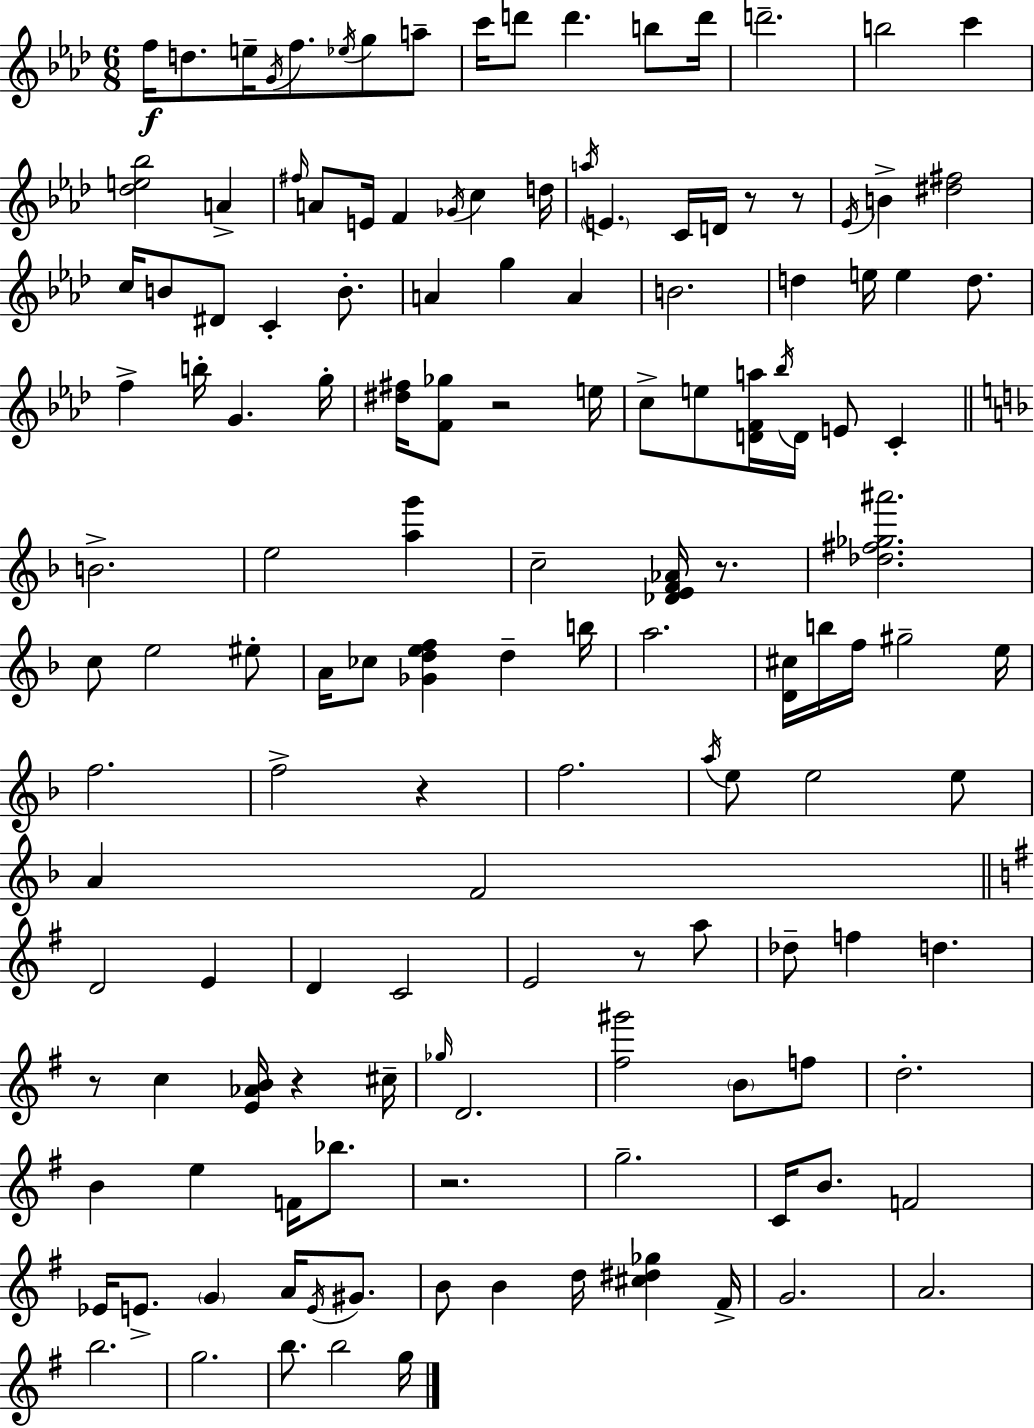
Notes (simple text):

F5/s D5/e. E5/s {G4/s} F5/e. {Eb5/s} G5/e A5/e C6/s D6/e D6/q. B5/e D6/s D6/h. B5/h C6/q [Db5,E5,Bb5]/h A4/q {F#5/s} A4/e E4/s F4/q {Gb4/s} C5/q D5/s {A5/s} E4/q. C4/s D4/s R/e R/e {Eb4/s} B4/q [D#5,F#5]/h C5/s B4/e D#4/e C4/q B4/e. A4/q G5/q A4/q B4/h. D5/q E5/s E5/q D5/e. F5/q B5/s G4/q. G5/s [D#5,F#5]/s [F4,Gb5]/e R/h E5/s C5/e E5/e [D4,F4,A5]/s {Bb5/s} D4/s E4/e C4/q B4/h. E5/h [A5,G6]/q C5/h [Db4,E4,F4,Ab4]/s R/e. [Db5,F#5,Gb5,A#6]/h. C5/e E5/h E#5/e A4/s Cb5/e [Gb4,D5,E5,F5]/q D5/q B5/s A5/h. [D4,C#5]/s B5/s F5/s G#5/h E5/s F5/h. F5/h R/q F5/h. {A5/s} E5/e E5/h E5/e A4/q F4/h D4/h E4/q D4/q C4/h E4/h R/e A5/e Db5/e F5/q D5/q. R/e C5/q [E4,Ab4,B4]/s R/q C#5/s {Gb5/s} D4/h. [F#5,G#6]/h B4/e F5/e D5/h. B4/q E5/q F4/s Bb5/e. R/h. G5/h. C4/s B4/e. F4/h Eb4/s E4/e. G4/q A4/s {E4/s} G#4/e. B4/e B4/q D5/s [C#5,D#5,Gb5]/q F#4/s G4/h. A4/h. B5/h. G5/h. B5/e. B5/h G5/s